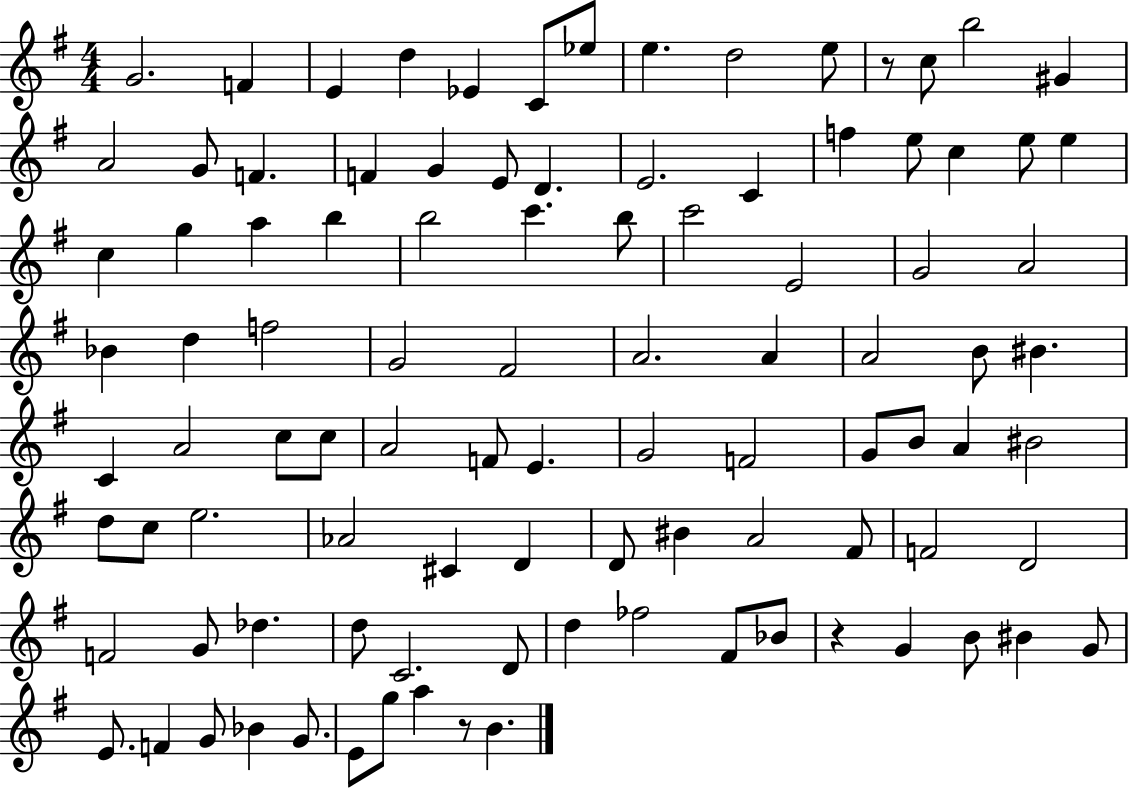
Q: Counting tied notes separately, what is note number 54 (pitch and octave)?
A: F4